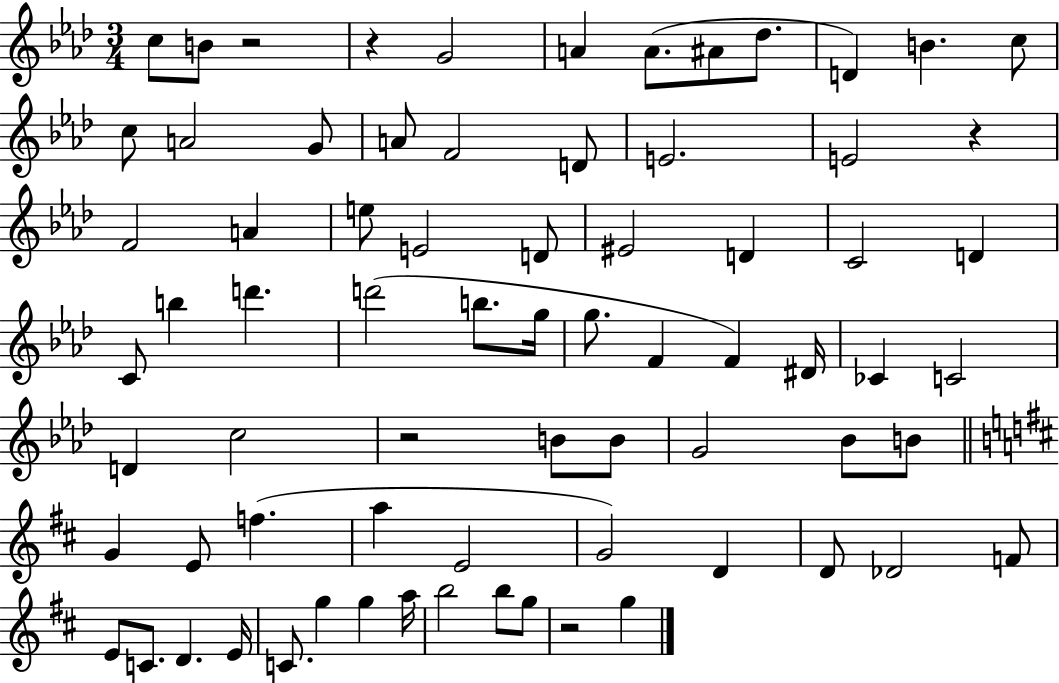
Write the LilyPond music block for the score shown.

{
  \clef treble
  \numericTimeSignature
  \time 3/4
  \key aes \major
  c''8 b'8 r2 | r4 g'2 | a'4 a'8.( ais'8 des''8. | d'4) b'4. c''8 | \break c''8 a'2 g'8 | a'8 f'2 d'8 | e'2. | e'2 r4 | \break f'2 a'4 | e''8 e'2 d'8 | eis'2 d'4 | c'2 d'4 | \break c'8 b''4 d'''4. | d'''2( b''8. g''16 | g''8. f'4 f'4) dis'16 | ces'4 c'2 | \break d'4 c''2 | r2 b'8 b'8 | g'2 bes'8 b'8 | \bar "||" \break \key d \major g'4 e'8 f''4.( | a''4 e'2 | g'2) d'4 | d'8 des'2 f'8 | \break e'8 c'8. d'4. e'16 | c'8. g''4 g''4 a''16 | b''2 b''8 g''8 | r2 g''4 | \break \bar "|."
}